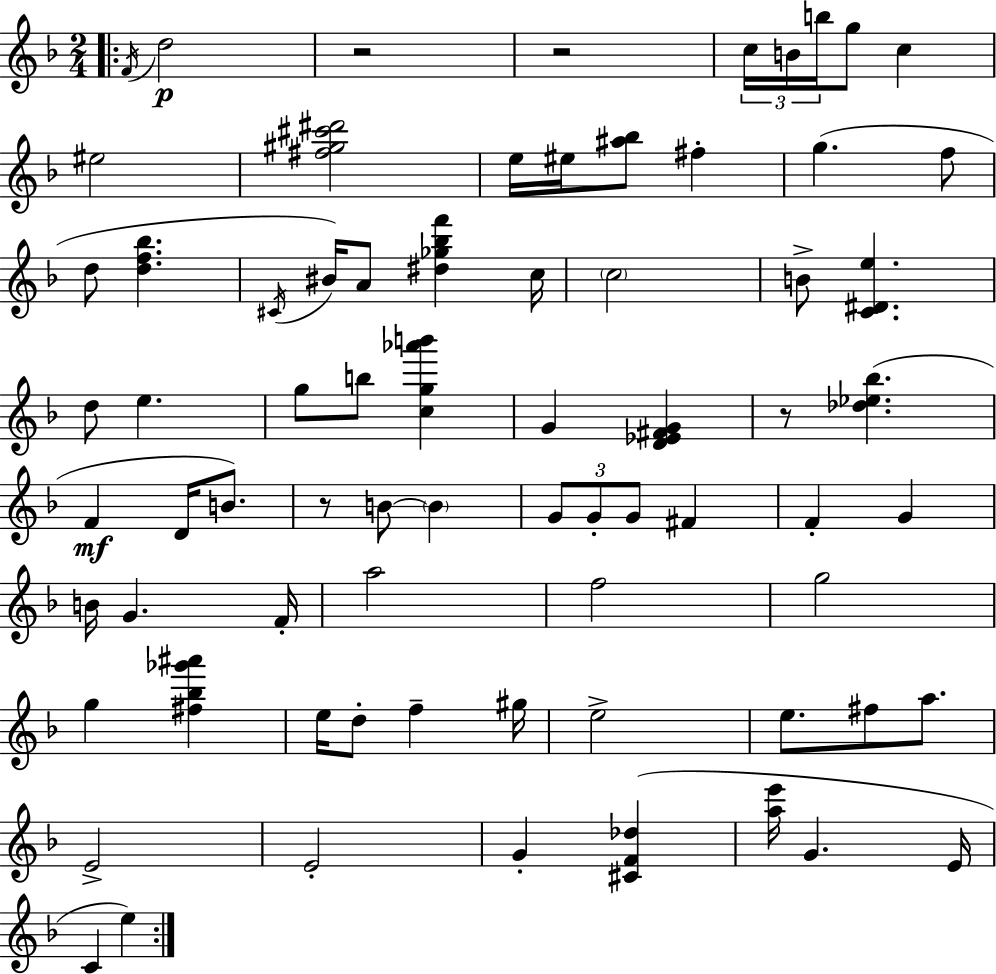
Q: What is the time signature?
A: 2/4